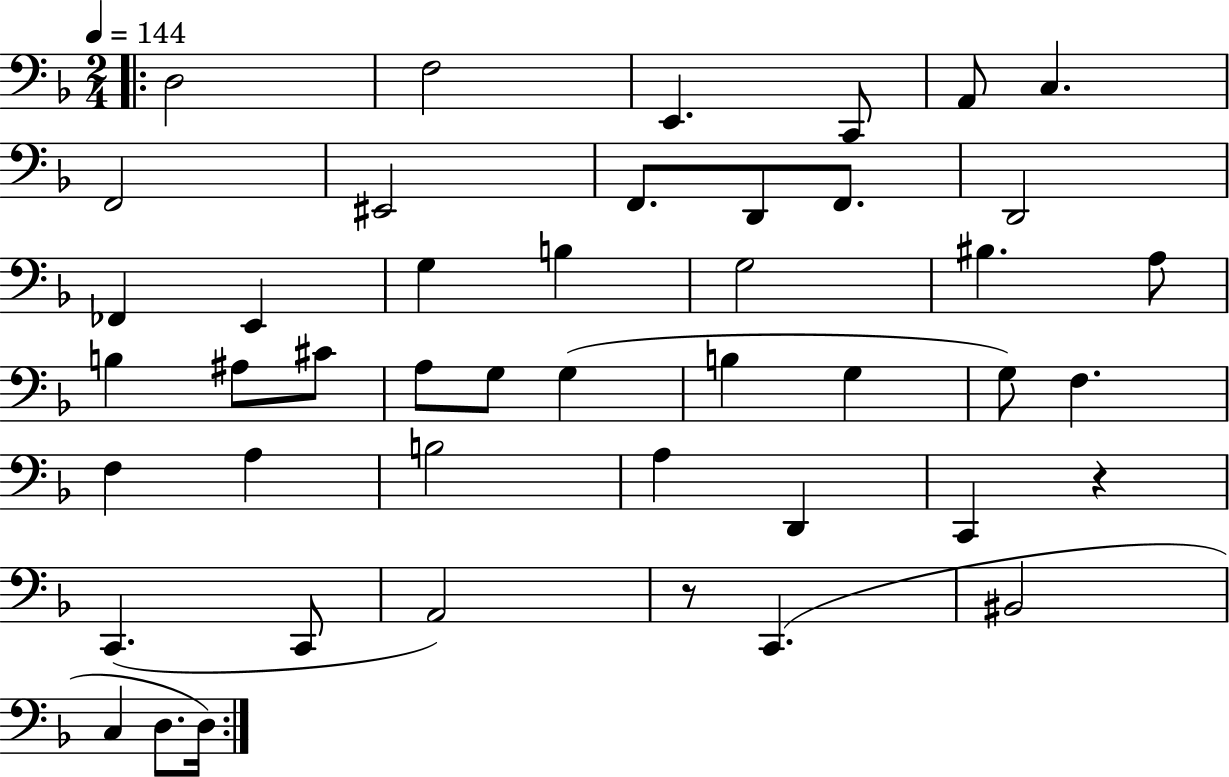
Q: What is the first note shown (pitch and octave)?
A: D3